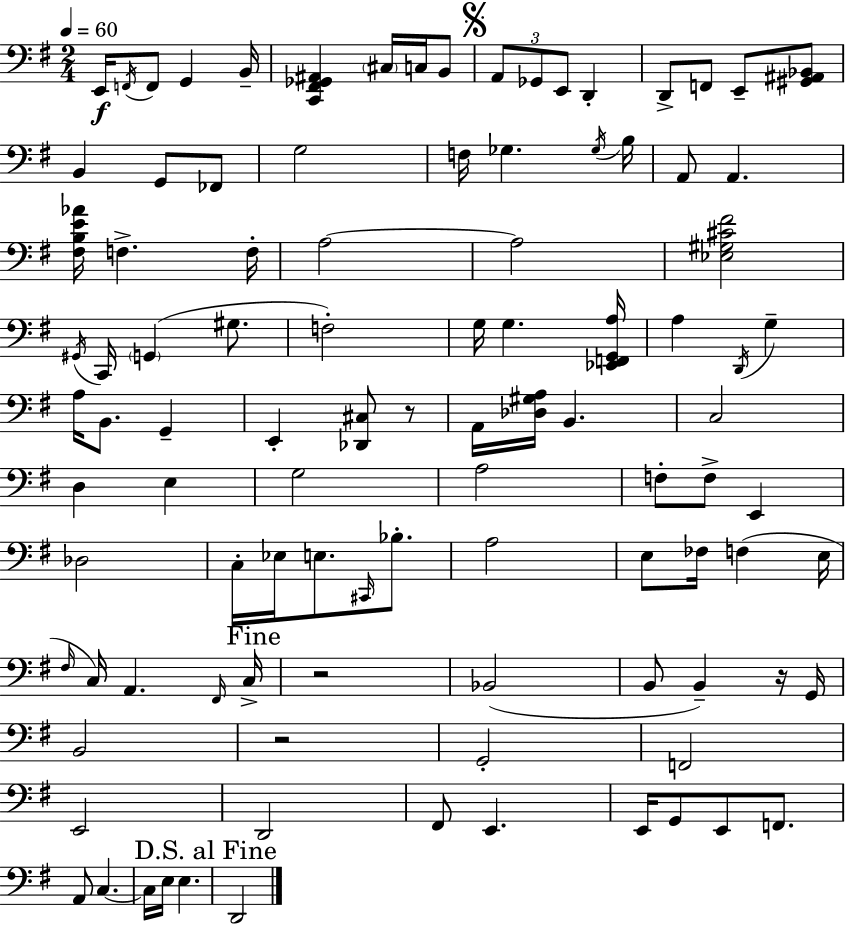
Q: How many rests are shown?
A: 4